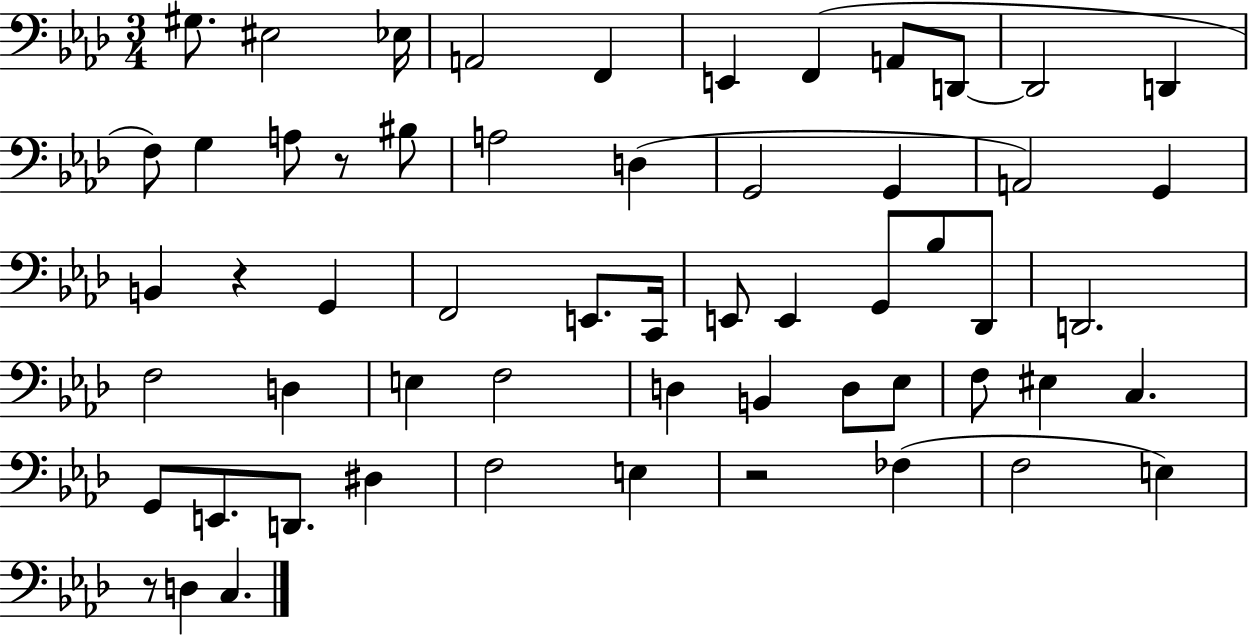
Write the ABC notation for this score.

X:1
T:
M:3/4
L:1/8
K:Ab clef=bass
^G,3/2 ^E,4 _E,/2 | =A,,4 F,,2 | =E,,2 (F,,2 =A,, =D,,- | =D,,4 =D,,2 |
F,) G,2 =A, z ^B, | =A,4 (=D,2 | G,,4 G,,2 | =A,,4) G,,2 |
=B,,2 z2 G,,2 | F,,4 =E,,3/2 C,,/2 | =E,, =E,,2 G,, B, D,, | =D,,6 |
F,4 =D,2 | =E,2 F,4 | =D,2 =B,,2 =D, E, | F, ^E,2 C,3 |
G,, =E,,3/2 =D,,3/2 ^D,2 | F,4 =E,2 | z4 (_F,2 | F,4 =E,2) |
z =D,2 C,3 |]